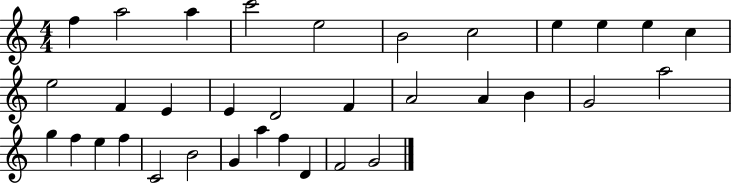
{
  \clef treble
  \numericTimeSignature
  \time 4/4
  \key c \major
  f''4 a''2 a''4 | c'''2 e''2 | b'2 c''2 | e''4 e''4 e''4 c''4 | \break e''2 f'4 e'4 | e'4 d'2 f'4 | a'2 a'4 b'4 | g'2 a''2 | \break g''4 f''4 e''4 f''4 | c'2 b'2 | g'4 a''4 f''4 d'4 | f'2 g'2 | \break \bar "|."
}